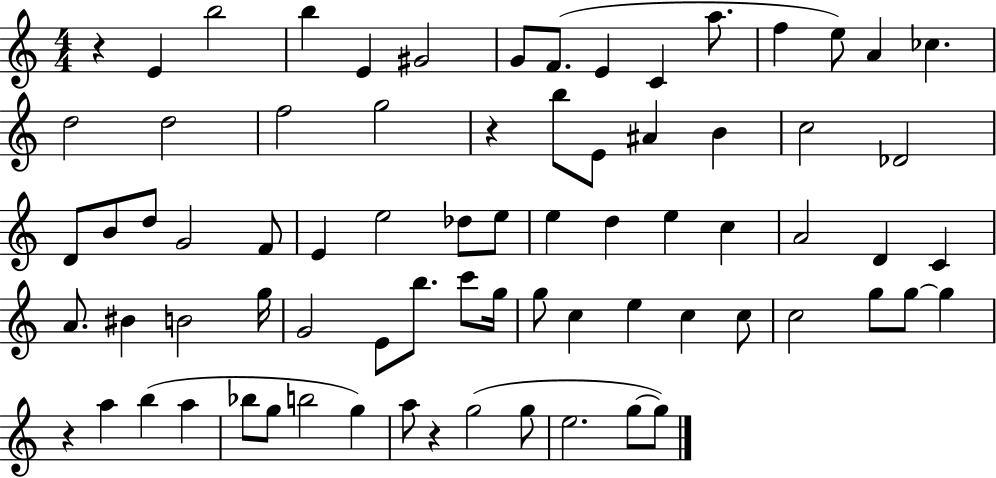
X:1
T:
M:4/4
L:1/8
K:C
z2 E2 b4 | b2 E2 ^G4 | G (F3/2 E2 C2 a3/2 | f2 e) A2 _c3 |
d4 d4 | f4 g4 | z2 b E ^A2 B2 | c4 _D4 |
D B d G4 F | E2 e4 _d e | e2 d2 e2 c2 | A4 D2 C2 |
A3/2 ^B2 =B4 g/2 | G4 E b3/2 c' g/2 | g c2 e2 c2 c | c4 g g- g2 |
z2 a2 (b2 a2 | _b g =b4 g2) | a z2 (g4 g | e6 g- g) |]